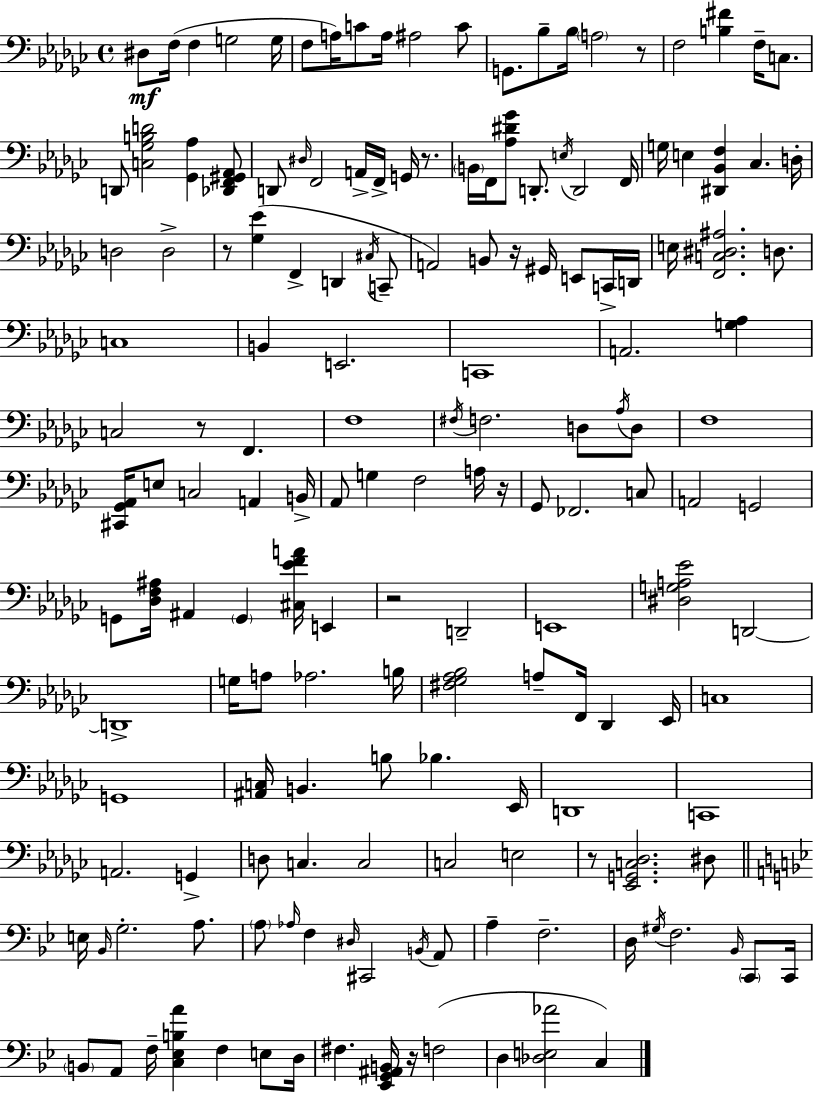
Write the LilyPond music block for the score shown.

{
  \clef bass
  \time 4/4
  \defaultTimeSignature
  \key ees \minor
  dis8\mf f16( f4 g2 g16 | f8 a16) c'8 a16 ais2 c'8 | g,8. bes8-- bes16 \parenthesize a2 r8 | f2 <b fis'>4 f16-- c8. | \break d,8 <c ges b d'>2 <ges, aes>4 <des, f, gis, aes,>8 | d,8 \grace { dis16 } f,2 a,16-> f,16-> g,16 r8. | \parenthesize b,16 f,16 <aes dis' ges'>8 d,8.-. \acciaccatura { e16 } d,2 f,16 | g16 e4 <dis, bes, f>4 ces4. d16-. | \break d2 d2-> | r8 <ges ees'>4( f,4-> d,4 \acciaccatura { cis16 } c,8-- | a,2) b,8 r16 gis,16 e,8 c,16-> d,16 | e16 <f, c dis ais>2. d8. | \break c1 | b,4 e,2. | c,1 | a,2. <g aes>4 | \break c2 r8 f,4. | f1 | \acciaccatura { fis16 } f2. d8 \acciaccatura { aes16 } d8 | f1 | \break <cis, ges, aes,>16 e8 c2 a,4 b,16-> | aes,8 g4 f2 a16 r16 | ges,8 fes,2. c8 | a,2 g,2 | \break g,8 <des f ais>16 ais,4 \parenthesize g,4 <cis ees' f' a'>16 e,4 | r2 d,2-- | e,1 | <dis g a ees'>2 d,2~ | \break d,1-> | g16 a8 aes2. b16 | <fis ges aes bes>2 a8-- f,16 des,4 ees,16 | c1 | \break g,1 | <ais, c>16 b,4. b8 bes4. ees,16 | d,1 | c,1 | \break a,2. g,4-> | d8 c4. c2 | c2 e2 | r8 <ees, g, c des>2. dis8 | \break \bar "||" \break \key bes \major e16 \grace { bes,16 } g2.-. a8. | \parenthesize a8 \grace { aes16 } f4 \grace { dis16 } cis,2 \acciaccatura { b,16 } a,8 | a4-- f2.-- | d16 \acciaccatura { gis16 } f2. \grace { bes,16 } \parenthesize c,8 c,16 | \break \parenthesize b,8 a,8 f16-- <c ees b a'>4 f4 e8 d16 | fis4. <ees, g, ais, b,>16 r16 f2( | d4 <des e aes'>2 c4) | \bar "|."
}